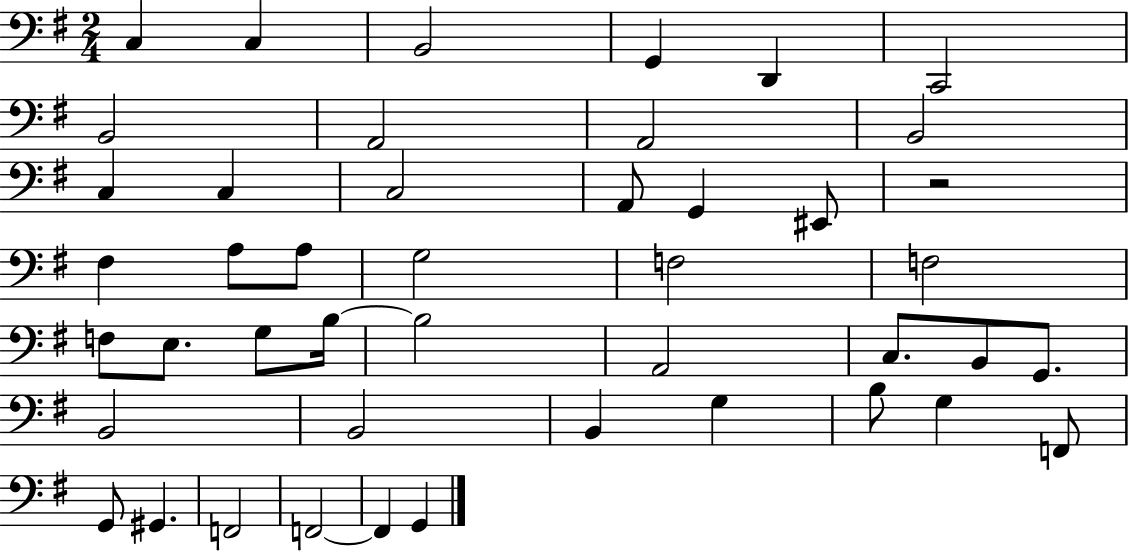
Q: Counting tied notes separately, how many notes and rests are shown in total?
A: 45